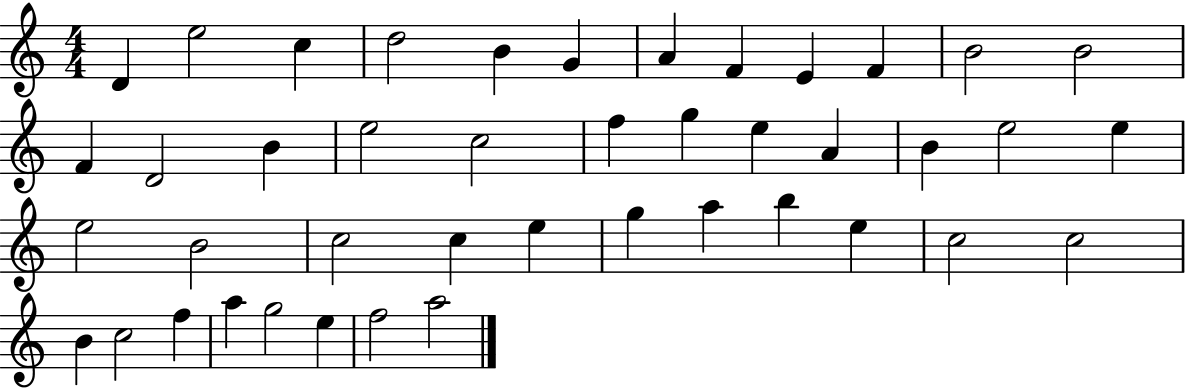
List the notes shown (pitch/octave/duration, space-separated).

D4/q E5/h C5/q D5/h B4/q G4/q A4/q F4/q E4/q F4/q B4/h B4/h F4/q D4/h B4/q E5/h C5/h F5/q G5/q E5/q A4/q B4/q E5/h E5/q E5/h B4/h C5/h C5/q E5/q G5/q A5/q B5/q E5/q C5/h C5/h B4/q C5/h F5/q A5/q G5/h E5/q F5/h A5/h